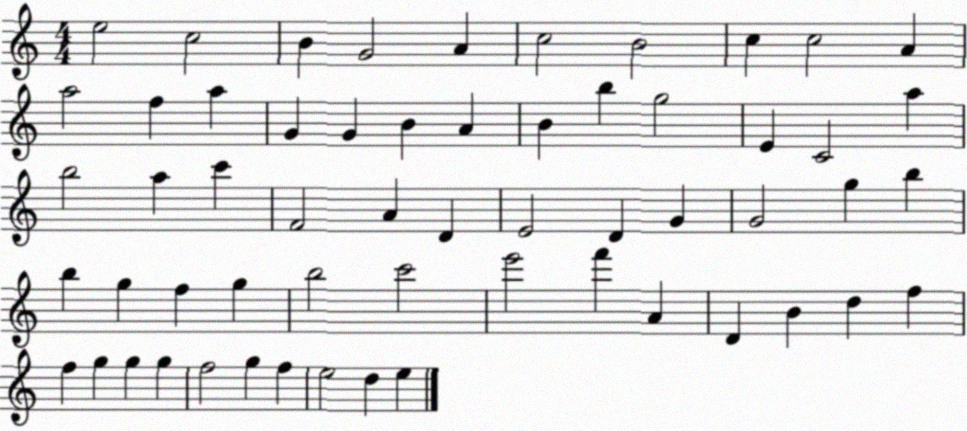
X:1
T:
M:4/4
L:1/8
K:C
e4 c4 | B2 G4 A2 | c4 B4 | c2 c4 A2 |
a4 f2 a2 | G2 G2 B2 A2 | B2 b2 g4 | E2 C4 a2 |
b4 a2 c'2 | F4 A2 D2 | E4 D2 G2 | G4 g2 b2 |
b2 g2 f2 g2 | b4 c'4 | e'4 f'2 A2 | D2 B2 d2 f2 |
f2 g2 g2 g2 | f4 g2 f2 | e4 d2 e2 |]